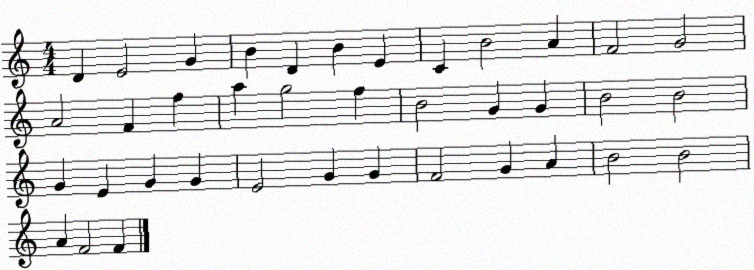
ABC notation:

X:1
T:
M:4/4
L:1/8
K:C
D2 E4 G2 | B2 D2 B2 E2 | C2 B4 A2 | F4 G4 |
A4 F2 f2 | a2 g4 f2 | B4 G2 G2 | B4 B4 |
G2 E2 G2 G2 | E4 G2 G2 | F4 G2 A2 | B4 B4 |
A2 F4 F2 |]